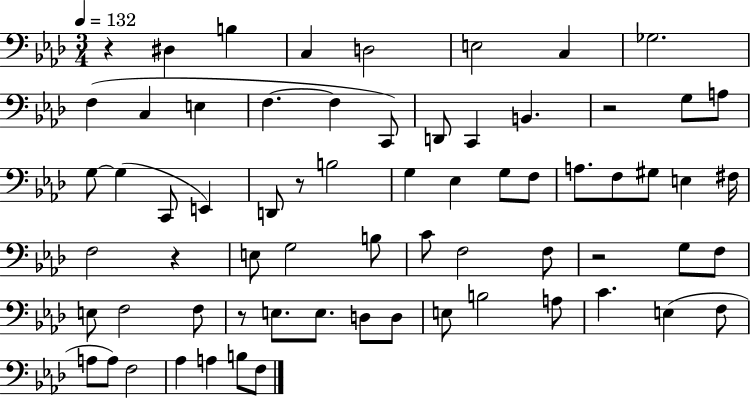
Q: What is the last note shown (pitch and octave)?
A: F3